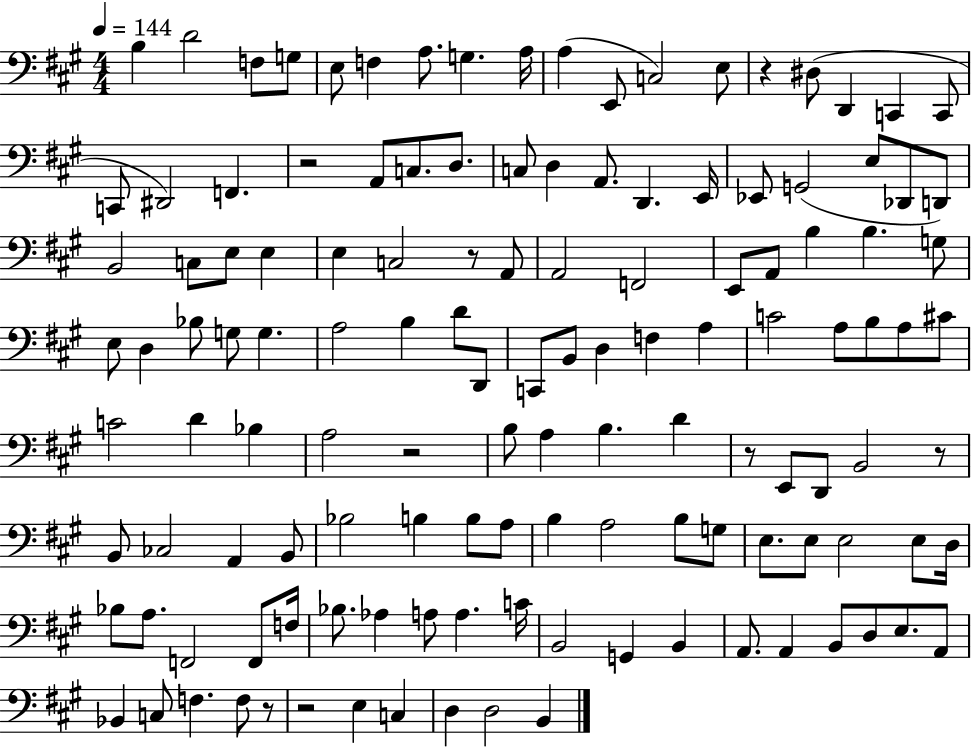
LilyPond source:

{
  \clef bass
  \numericTimeSignature
  \time 4/4
  \key a \major
  \tempo 4 = 144
  b4 d'2 f8 g8 | e8 f4 a8. g4. a16 | a4( e,8 c2) e8 | r4 dis8( d,4 c,4 c,8 | \break c,8 dis,2) f,4. | r2 a,8 c8. d8. | c8 d4 a,8. d,4. e,16 | ees,8 g,2( e8 des,8 d,8) | \break b,2 c8 e8 e4 | e4 c2 r8 a,8 | a,2 f,2 | e,8 a,8 b4 b4. g8 | \break e8 d4 bes8 g8 g4. | a2 b4 d'8 d,8 | c,8 b,8 d4 f4 a4 | c'2 a8 b8 a8 cis'8 | \break c'2 d'4 bes4 | a2 r2 | b8 a4 b4. d'4 | r8 e,8 d,8 b,2 r8 | \break b,8 ces2 a,4 b,8 | bes2 b4 b8 a8 | b4 a2 b8 g8 | e8. e8 e2 e8 d16 | \break bes8 a8. f,2 f,8 f16 | bes8. aes4 a8 a4. c'16 | b,2 g,4 b,4 | a,8. a,4 b,8 d8 e8. a,8 | \break bes,4 c8 f4. f8 r8 | r2 e4 c4 | d4 d2 b,4 | \bar "|."
}